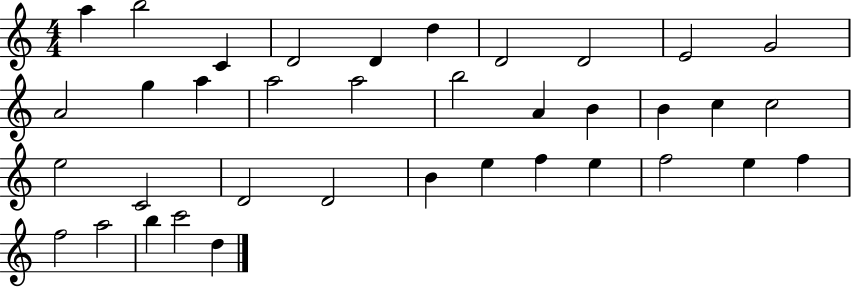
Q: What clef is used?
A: treble